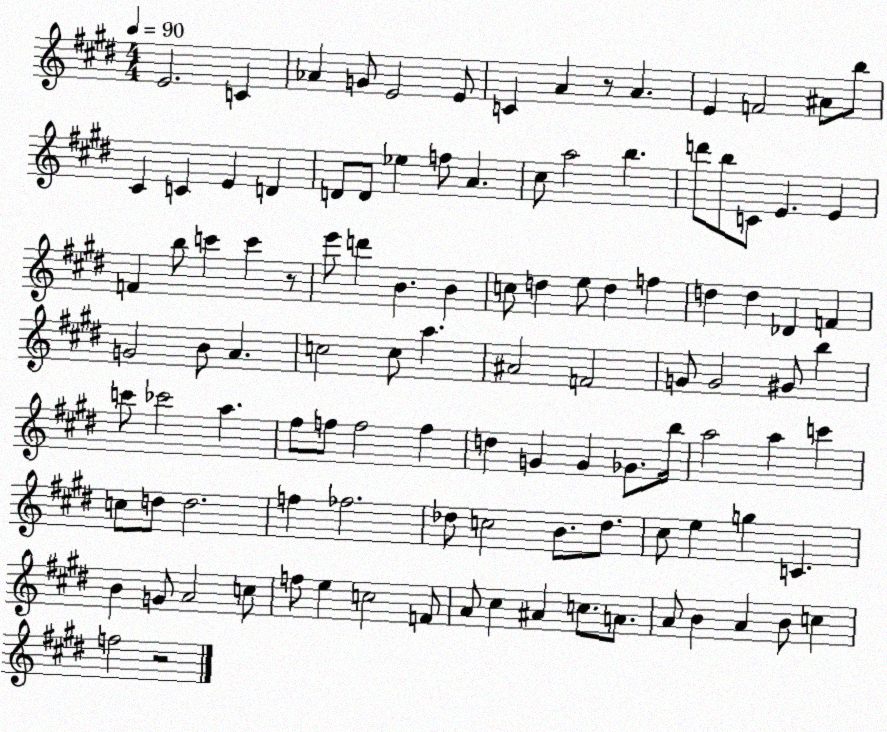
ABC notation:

X:1
T:
M:4/4
L:1/8
Q:1/4=90
K:E
E6 =C2 | _A2 =G E4 E | =C2 A2 z A3 | E2 =F4 ^A b |
C2 =C2 E2 =D2 | =D =D _e2 =f A3 | c a4 b3 | =d' b =C E3 E2 |
=F2 b =c'2 =c'2 z | e' =d'2 B3 B2 | =c =d2 e =d2 =f2 | =d2 =d2 _D2 =F2 |
=G4 B A3 | =c4 =c a3 | ^A4 =F4 | =G =G4 ^G b2 |
=c' _c'4 a3 | f =f =f4 =f2 | =d2 =G2 =G2 _G3/2 b/2 | a4 a2 =c'2 |
=c =d =d6 | =f2 _f6 | _d =c4 B3/2 _d3/2 | c e2 =g2 =C3 |
B2 =G A4 =c | =f e2 =c4 =F | A c2 ^A2 =c3/2 =A3/2 | A B2 A2 B =c2 |
=f4 z4 |]